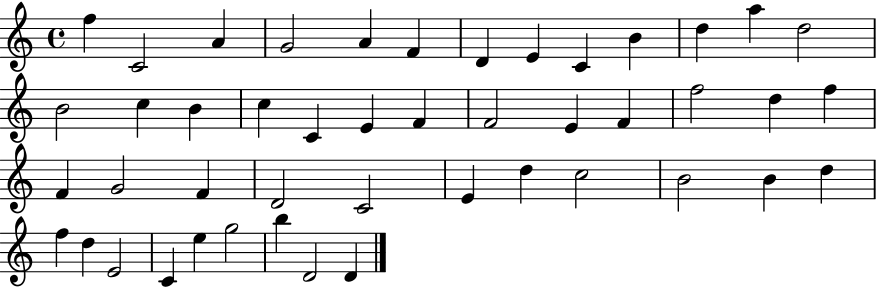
X:1
T:
M:C
L:1/8
K:C
f2 C4 A2 | G4 A2 F2 | D2 E2 C2 B2 | d2 a2 d4 |
B4 c2 B2 | c2 C2 E2 F2 | F4 E2 F2 | f4 d2 f2 |
F2 G4 F2 | D4 C4 | E2 d2 c4 | B4 B2 d2 |
f2 d2 E4 | C2 e2 g4 | b2 D4 D2 |]